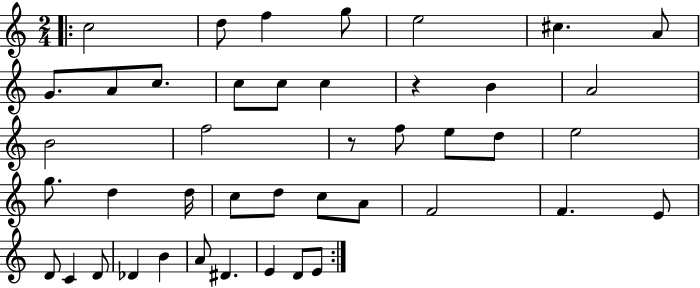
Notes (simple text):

C5/h D5/e F5/q G5/e E5/h C#5/q. A4/e G4/e. A4/e C5/e. C5/e C5/e C5/q R/q B4/q A4/h B4/h F5/h R/e F5/e E5/e D5/e E5/h G5/e. D5/q D5/s C5/e D5/e C5/e A4/e F4/h F4/q. E4/e D4/e C4/q D4/e Db4/q B4/q A4/e D#4/q. E4/q D4/e E4/e